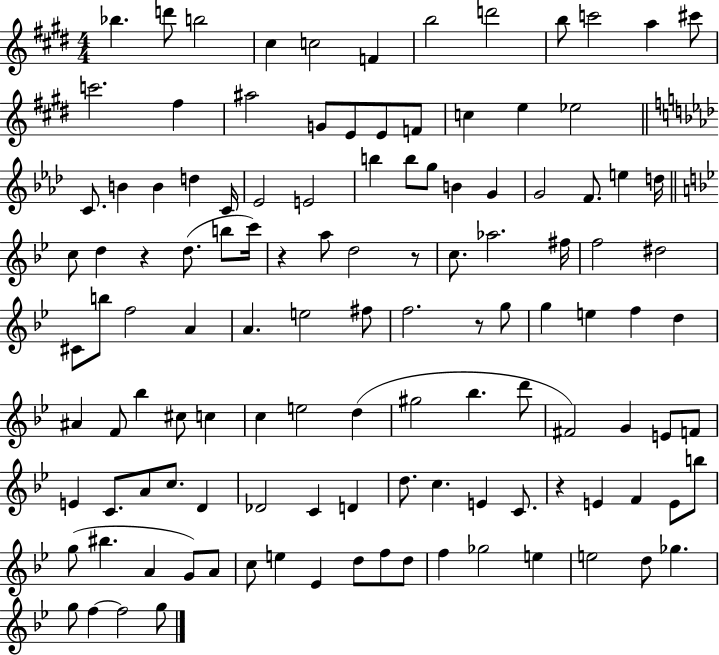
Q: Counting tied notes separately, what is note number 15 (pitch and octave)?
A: A#5